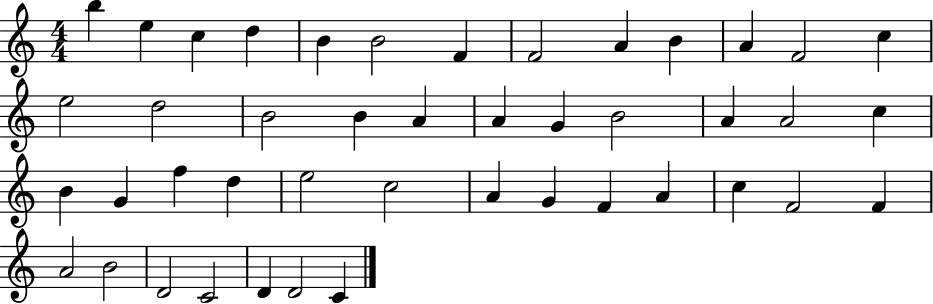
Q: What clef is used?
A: treble